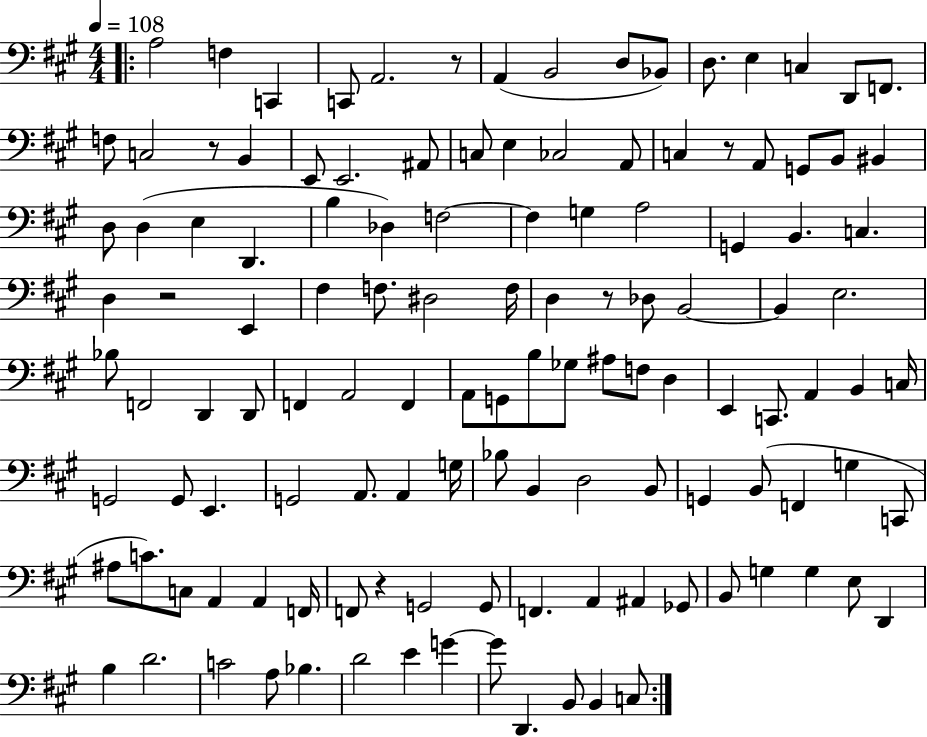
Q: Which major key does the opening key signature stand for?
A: A major